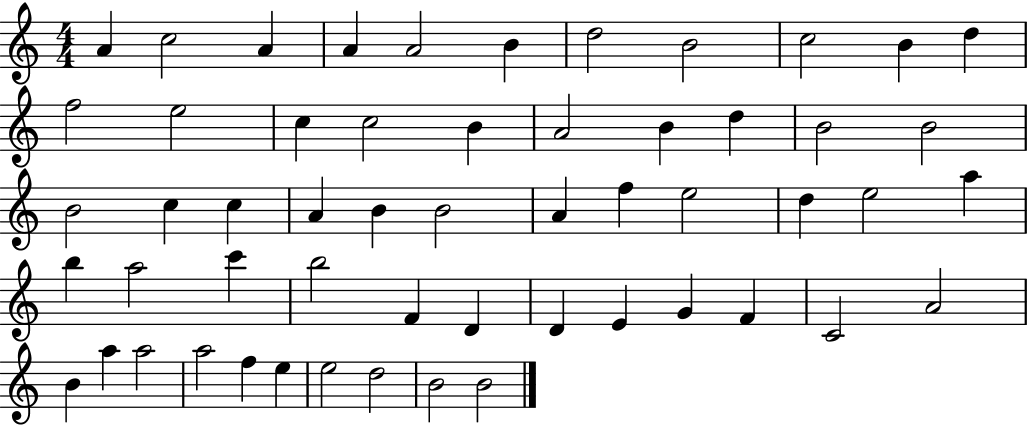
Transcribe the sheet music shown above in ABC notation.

X:1
T:
M:4/4
L:1/8
K:C
A2 c4 A2 | A2 A4 B2 | d4 B4 | c4 B2 d2 |
f4 e4 | c2 c4 B2 | A4 B2 d2 | B4 B4 |
B4 c2 c2 | A2 B2 B4 | A2 f2 e4 | d2 e4 a2 |
b2 a4 c'2 | b4 F2 D2 | D2 E2 G2 F2 | C4 A4 |
B2 a2 a4 | a4 f2 e2 | e4 d4 | B4 B4 |]